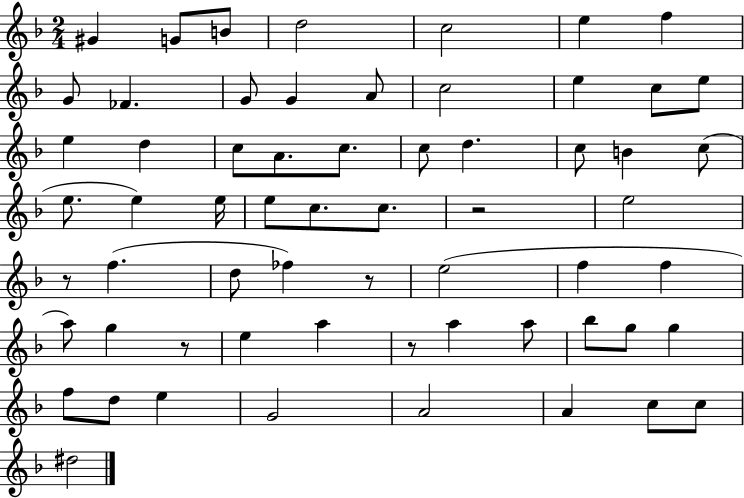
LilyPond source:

{
  \clef treble
  \numericTimeSignature
  \time 2/4
  \key f \major
  gis'4 g'8 b'8 | d''2 | c''2 | e''4 f''4 | \break g'8 fes'4. | g'8 g'4 a'8 | c''2 | e''4 c''8 e''8 | \break e''4 d''4 | c''8 a'8. c''8. | c''8 d''4. | c''8 b'4 c''8( | \break e''8. e''4) e''16 | e''8 c''8. c''8. | r2 | e''2 | \break r8 f''4.( | d''8 fes''4) r8 | e''2( | f''4 f''4 | \break a''8) g''4 r8 | e''4 a''4 | r8 a''4 a''8 | bes''8 g''8 g''4 | \break f''8 d''8 e''4 | g'2 | a'2 | a'4 c''8 c''8 | \break dis''2 | \bar "|."
}